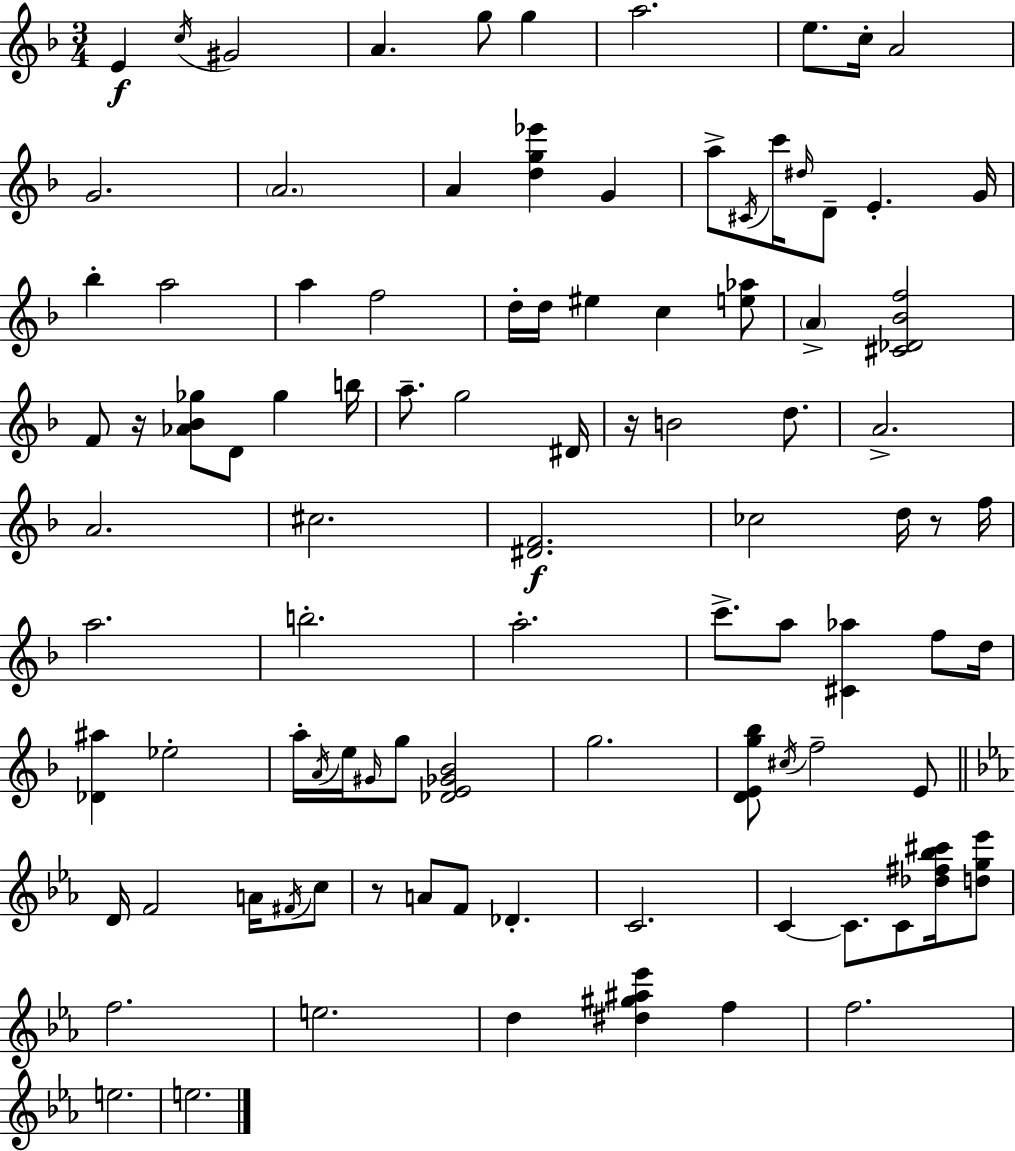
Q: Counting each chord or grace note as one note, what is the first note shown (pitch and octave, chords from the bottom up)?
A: E4